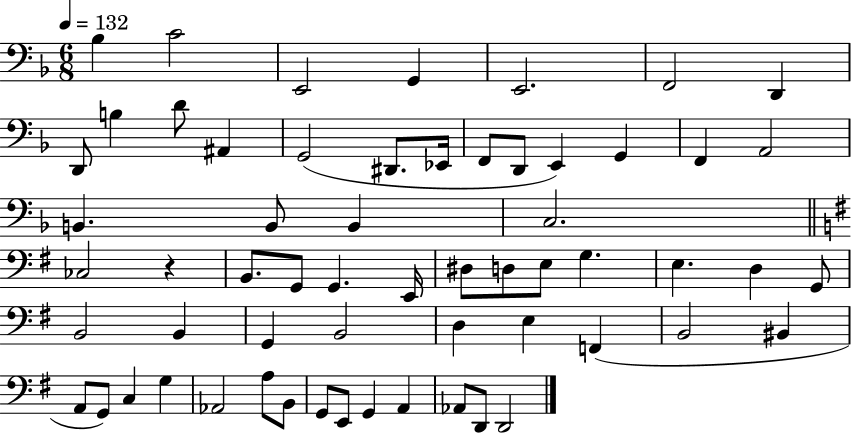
{
  \clef bass
  \numericTimeSignature
  \time 6/8
  \key f \major
  \tempo 4 = 132
  bes4 c'2 | e,2 g,4 | e,2. | f,2 d,4 | \break d,8 b4 d'8 ais,4 | g,2( dis,8. ees,16 | f,8 d,8 e,4) g,4 | f,4 a,2 | \break b,4. b,8 b,4 | c2. | \bar "||" \break \key e \minor ces2 r4 | b,8. g,8 g,4. e,16 | dis8 d8 e8 g4. | e4. d4 g,8 | \break b,2 b,4 | g,4 b,2 | d4 e4 f,4( | b,2 bis,4 | \break a,8 g,8) c4 g4 | aes,2 a8 b,8 | g,8 e,8 g,4 a,4 | aes,8 d,8 d,2 | \break \bar "|."
}